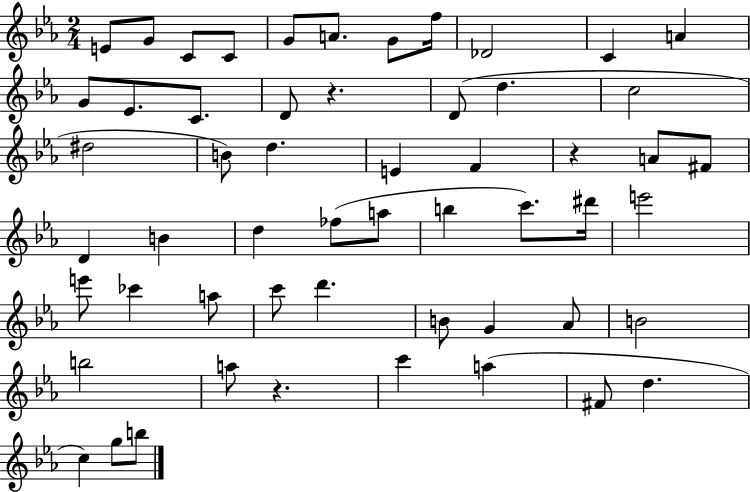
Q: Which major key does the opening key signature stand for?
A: Eb major